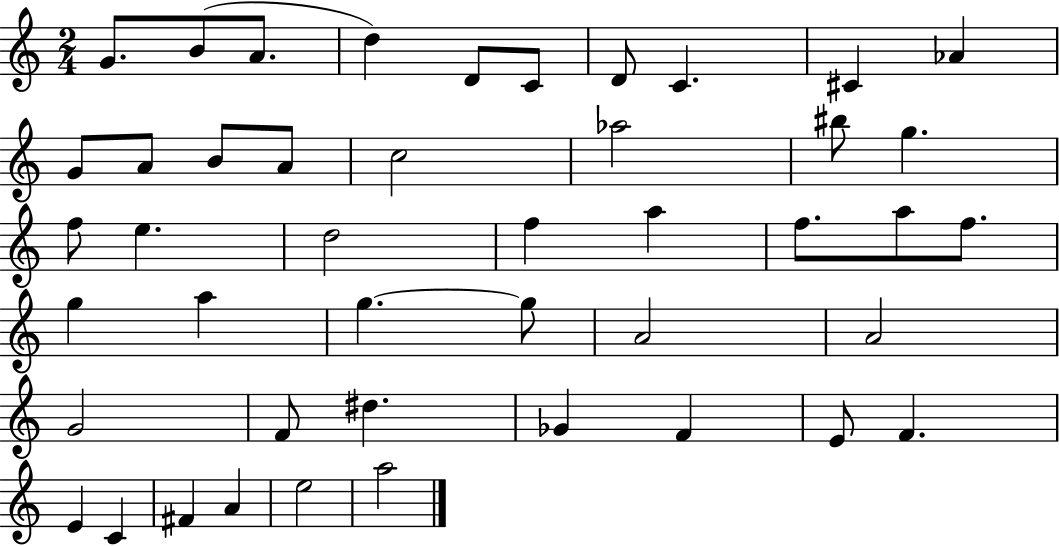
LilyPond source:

{
  \clef treble
  \numericTimeSignature
  \time 2/4
  \key c \major
  g'8. b'8( a'8. | d''4) d'8 c'8 | d'8 c'4. | cis'4 aes'4 | \break g'8 a'8 b'8 a'8 | c''2 | aes''2 | bis''8 g''4. | \break f''8 e''4. | d''2 | f''4 a''4 | f''8. a''8 f''8. | \break g''4 a''4 | g''4.~ g''8 | a'2 | a'2 | \break g'2 | f'8 dis''4. | ges'4 f'4 | e'8 f'4. | \break e'4 c'4 | fis'4 a'4 | e''2 | a''2 | \break \bar "|."
}